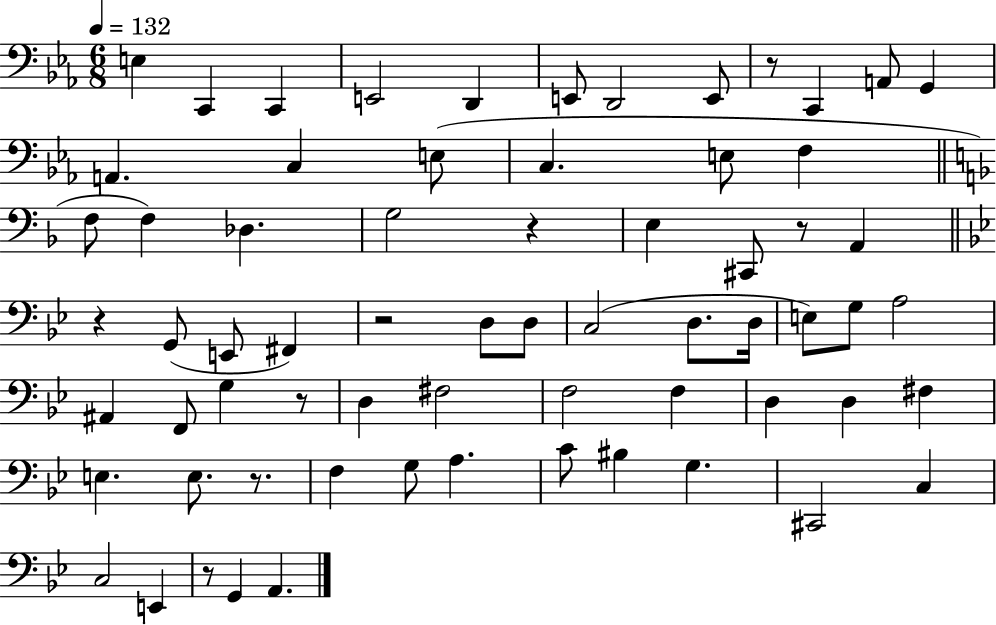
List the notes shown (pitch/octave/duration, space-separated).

E3/q C2/q C2/q E2/h D2/q E2/e D2/h E2/e R/e C2/q A2/e G2/q A2/q. C3/q E3/e C3/q. E3/e F3/q F3/e F3/q Db3/q. G3/h R/q E3/q C#2/e R/e A2/q R/q G2/e E2/e F#2/q R/h D3/e D3/e C3/h D3/e. D3/s E3/e G3/e A3/h A#2/q F2/e G3/q R/e D3/q F#3/h F3/h F3/q D3/q D3/q F#3/q E3/q. E3/e. R/e. F3/q G3/e A3/q. C4/e B#3/q G3/q. C#2/h C3/q C3/h E2/q R/e G2/q A2/q.